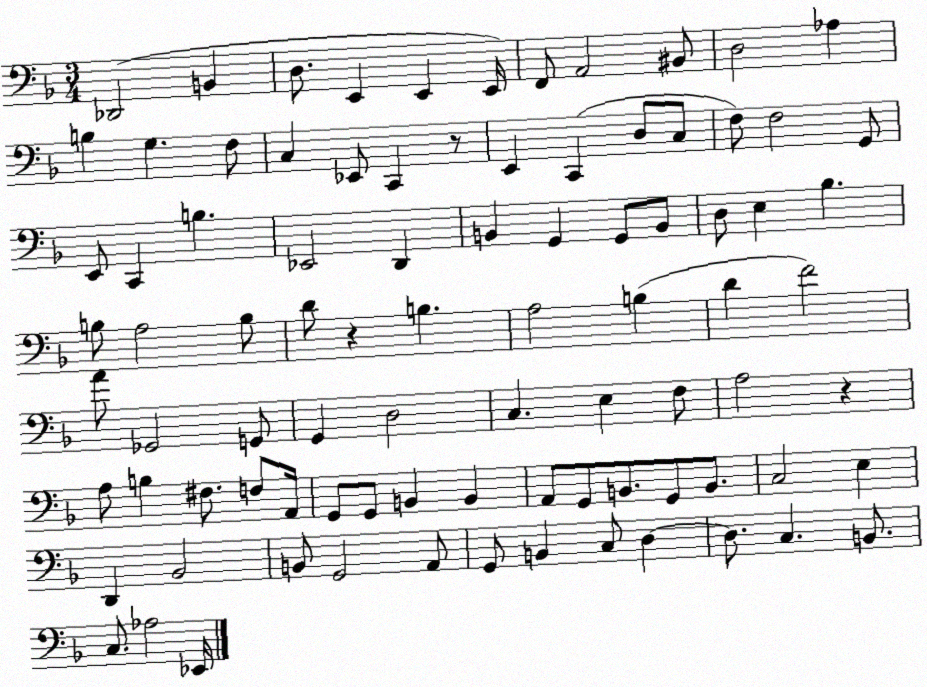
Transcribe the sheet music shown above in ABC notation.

X:1
T:
M:3/4
L:1/8
K:F clef=bass
(_D,,4 =B,,2 | D,3/2 E,,2 E,,2 E,,/2) | F,, A,,4 ^B,, | D,4 _A,2 |
=B,2 G,3 F, | C,2 _E,, C,,2 z | E,,2 (C,,2 D, C, | F,) F,4 G,, |
E,, C,,2 =B,3 | _E,,4 D,,2 | =B,,2 G,,2 G,, =B,, | D, E,2 B,3 |
=B, A,4 =B, | D z2 =B,3 | A,4 (=B,2 | D2 F4) |
A _G,,4 =G,, | G,,2 D,4 | C,3 E,2 F, | A,4 z2 |
A, =B,2 ^F,3/2 =F, A,,/2 | G,, G,, =B,,2 =B,,2 | A,, G,, =B,,3/2 G,, =B,,3/2 | C,4 E,2 |
D,,2 B,,4 | =B,, G,,4 A,, | G,, =B,,2 C, D,2- | D,3/2 C,3 =B,,3/2 |
C,3/2 _A,4 _E,,/2 |]